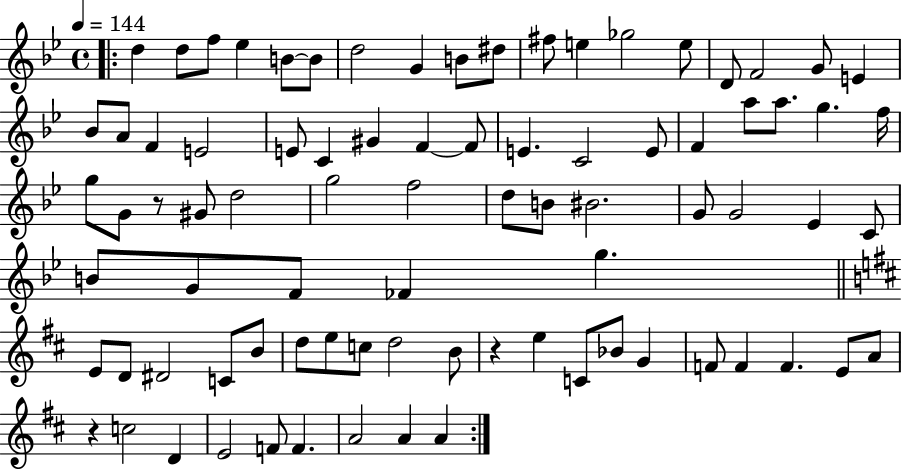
X:1
T:
M:C
L:1/8
Q:1/4=144
K:Bb
|: d2 d f e2 =B- =B | d4 G2 =B ^d | ^f =e2 _g4 =e | D F4 G =E2 |
B A F2 =E4 | =E C2 ^G2 F2- F | =E3 C4 =E | F2 a a3/2 g3 f/2 |
g G z ^G d4 | g4 f4 | d =B ^B6 | G G4 E2 C |
=B G F _F2 g3 ||
K:D
E D ^D4 =C B | d e =c d4 B | z2 e2 =C _B G2 | =F =F2 =F3 E A |
z2 =c4 D2 | E4 =F =F3 | A4 A2 A2 :|